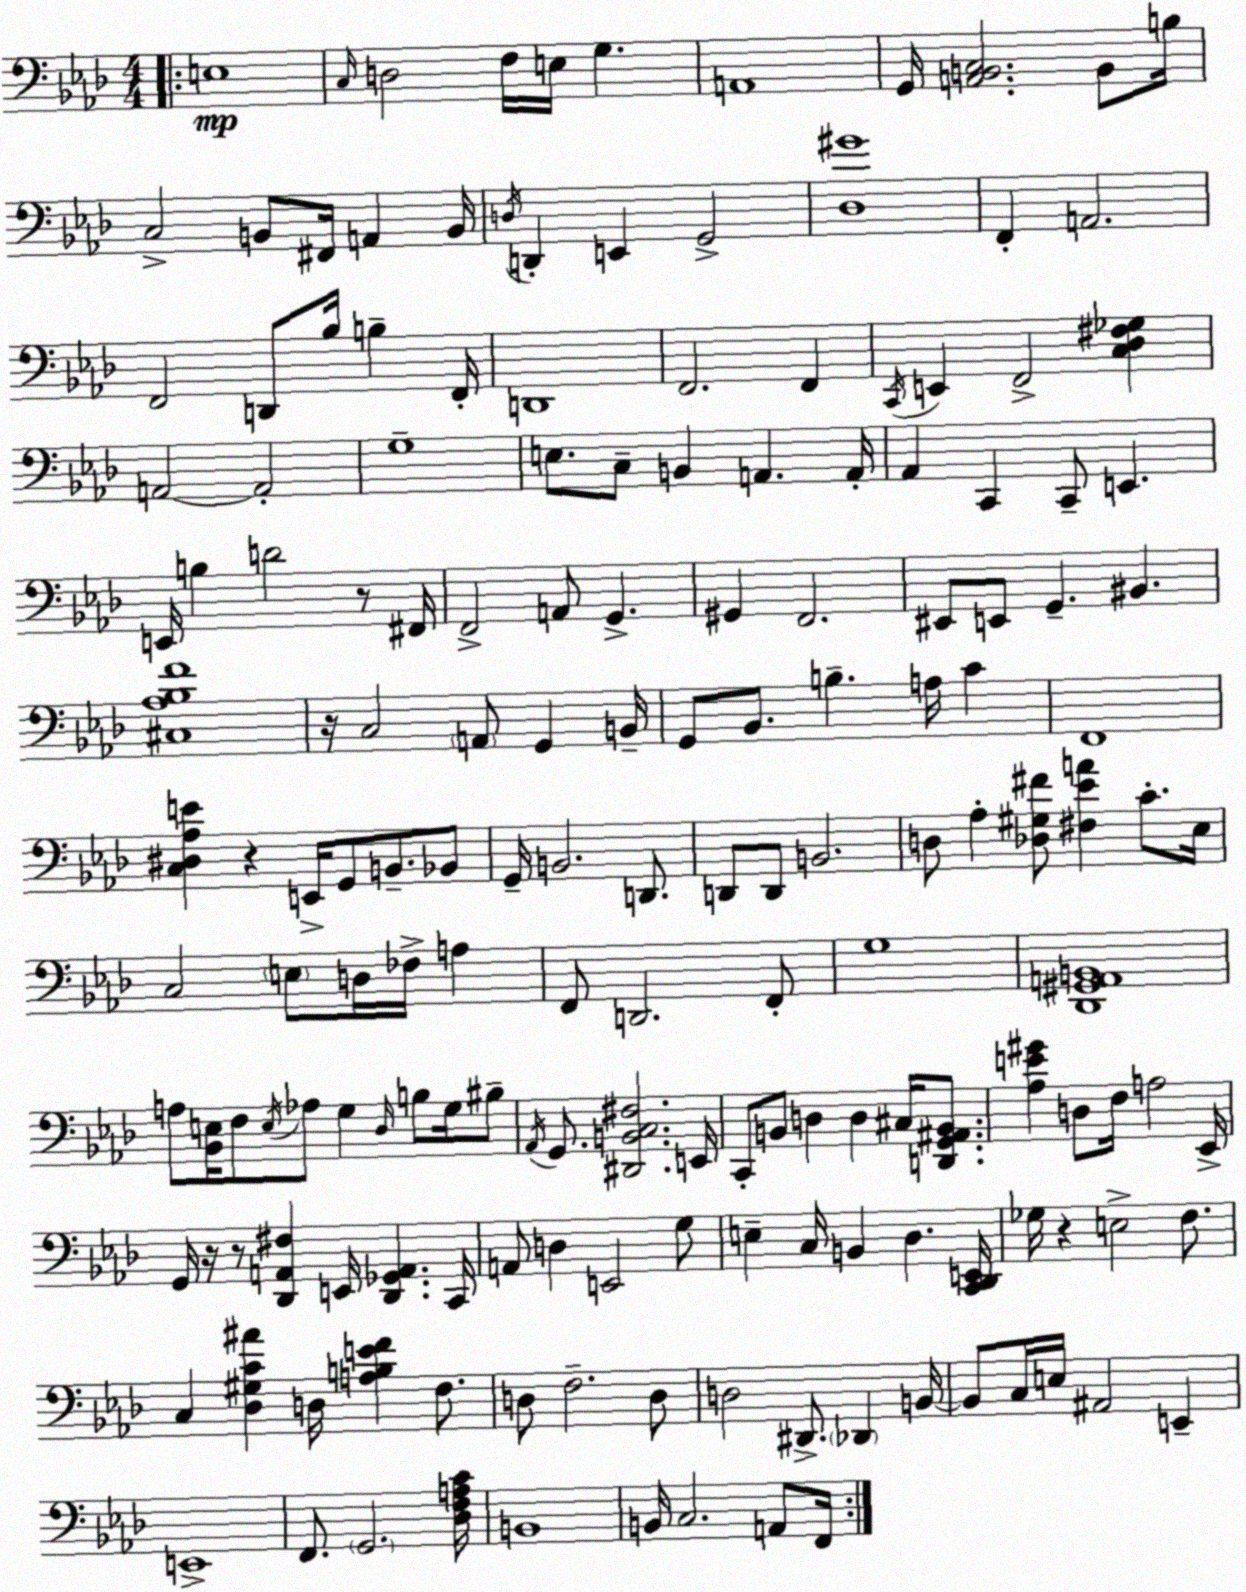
X:1
T:
M:4/4
L:1/8
K:Ab clef=bass
|: !mp!=E,8 | {C,/2} =D,4 F,/2 =E,/2 G,3 | =A,,8 | G,,/2 [=A,,=B,,C,]6 =B,, =B,/2 |
!accent!C,4 =B,, ^F,,/2 =A,,2 =B,,/2 | {/=D,/2} .=D,,2 =E,,2 !accent!G,,4 | [D,^G]8 | .F,,2 =A,,6 |
F,,4 =D,, B,/2 !tenuto!=B,2 .F,,/2 | =D,,8 | F,,6 F,,2 | {/C,,/2} =E,,2 !accent!F,,4 [C,D,^F,_G,]2 |
=A,,4- .=A,,4 | !tenuto!G,8 | =E,3/2 !tenuto!C, =B,,2 =A,,3 .=A,,/2 | A,,2 C,,2 !tenuto!C,, =E,,3 |
=E,,/2 =B,2 =D4 z ^F,,/2 | !accent!F,,4 =A,, !accent!G,,3 | ^G,,2 F,,6 | ^E,, =E,, !tenuto!G,,3 ^B,,3 |
[^C,A,B,F]8 | z/2 C,4 =A,, G,,2 !tenuto!=B,,/2 | G,, B,,3/2 !tenuto!=B,3 =A,/2 C2 | F,,8 |
[C,^D,A,=E]2 z2 !accent!=E,,/2 G,, !tenuto!=B,,3/2 _B,, | !tenuto!G,,/2 =B,,6 =D,,3/2 | =D,, =D,, =B,,6 | =D, .A,2 [_D,^G,^F] [^F,E=A]2 .C3/2 E,/2 |
C,4 =E, =D,/2 !accent!_F,/2 =A,2 | F,, =D,,6 .F,, | G,8 | [D,,^G,,=A,,=B,,]8 |
=A, [B,,=E,]/2 F, {/=E,/2} _A, G,2 {D,/2} =B, G,/2 !tenuto!^B, | {/A,,/2} G,,3/2 [^D,,=B,,C,^F,]6 =E,,/2 | .C,, =B,, =D,2 =D,2 ^C,/2 [=D,,G,,^A,,=B,,]3/2 | [A,=E^G]2 =D, F,/2 =A,4 !accent!_E,,/2 |
G,,/2 z/2 z [D,,=A,,^F,]2 =E,,/2 [D,,_G,,=A,,]3 C,,/2 | =A,, =D,2 =E,,4 G, | !tenuto!=E,2 C,/2 =B,,2 D,3 [C,,D,,=E,,]/2 | _G,/2 z2 !accent!=E,4 F,3/2 |
C,2 [D,^G,C^A]2 =D,/2 [=A,=B,=EF]2 F,3/2 | =D, !tenuto!F,6 =D, | =D,4 !accent!^D,,3/2 _D,,2 =B,,/2- | =B,, C,/2 =E,/2 ^A,,4 !tenuto!=E,,2 |
!accent!=E,,8 | F,,3/2 G,,6 [D,F,=A,C]/2 | =B,,8 | =B,,/2 C,6 =A,, F,,/2 :|